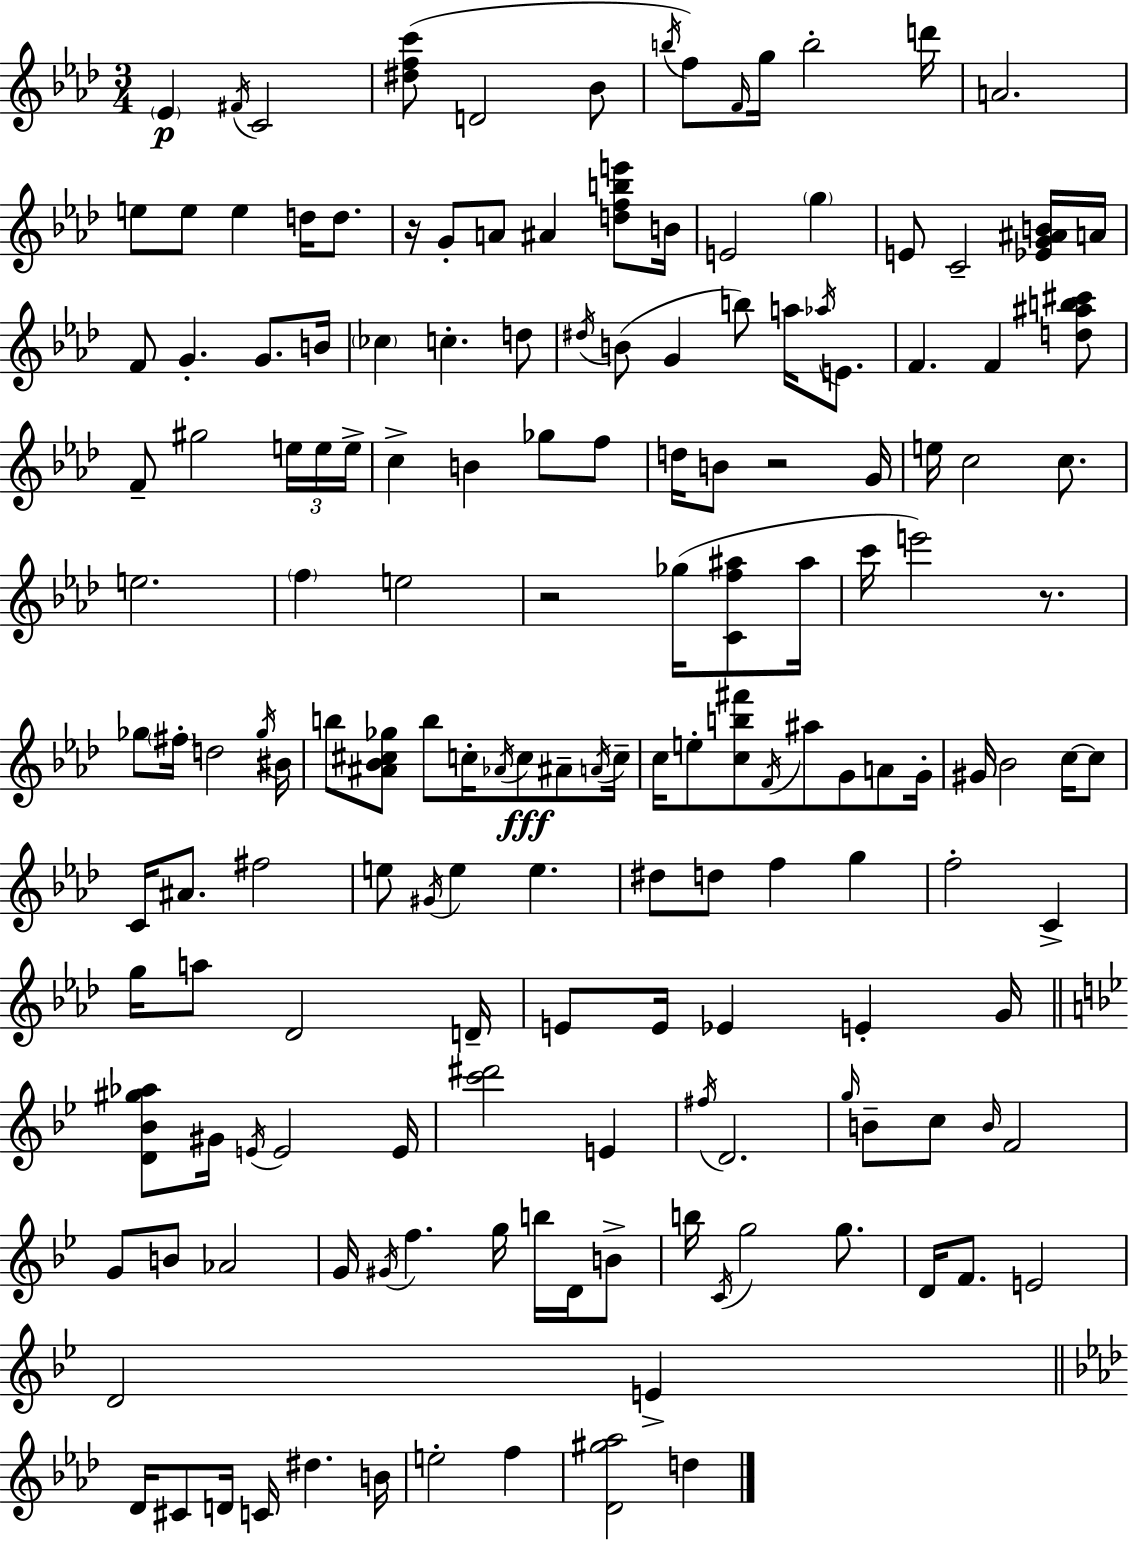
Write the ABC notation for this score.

X:1
T:
M:3/4
L:1/8
K:Ab
!p!E2 {/^F/2} C4 | ([^dfc'] =D4 B | {/=b/2} f) {F/2} g/2 .=b4 =d'/2 | =A6 |
=e =e =e2 =d/2 =d3/2 | z/2 .G =A ^A2 [=df=b=e'] =B/2 | =E4 g2 | =E !tenuto!C4 [_EG^A=B]/2 =A/2 |
F .G3 G3/2 =B/2 | _c2 .=c3 =d | {/^d/2} (=B G2 =b) =a/2 {/_a/2} =E3/2 | F3 F2 [=d^a=b^c'] |
!tenuto!F ^g4 (3=e/2 =e/2 !accent!=e/2 | !accent!c2 =B2 _g f | =d/2 =B z4 G/2 | =e/2 c4 c3/2 |
=e6 | f2 =e4 | z4 (_g/2 [Cf^a] ^a/2 | c'/2 =e'4) z3/2 |
_g .^f/2 =d4 {/_g/2} ^B/2 | =b [^A_B^c_g] =b .=c/2 {/_A/2} !fff!=c !tenuto!^A {/=A/2} !tenuto!=c/2 | c/2 .=e [c=b^f'] {/=F/2} ^a G =A .G/2 | ^G/2 B4 c/2- c |
C/2 ^A3/2 ^f4 | =e {/^G/2} =e2 =e3 | ^d =d f2 g2 | .f4 !accent!C2 |
g/2 =a D4 !tenuto!=D/2 | =E =E/2 _E2 .=E2 G/2 ||
K:Gm
[DB^g_a] ^G/2 {/=E/2} =E4 =E/2 | [c'^d']4 =E2 | {/^f/2} D6 | {g/2} !tenuto!=B c {=B/2} F4 |
G =B _A4 | G/2 {/^G/2} f3 =g/2 =b/2 D/2 !accent!=B | =b/2 {/C/2} g4 g3/2 | D/2 F3/2 =E4 |
D4 !accent!=E2 ||
K:Fm
D/2 ^C =D/2 =C/2 ^d3 =B/2 | .=e4 f2 | [D^ga]4 =d2 |]